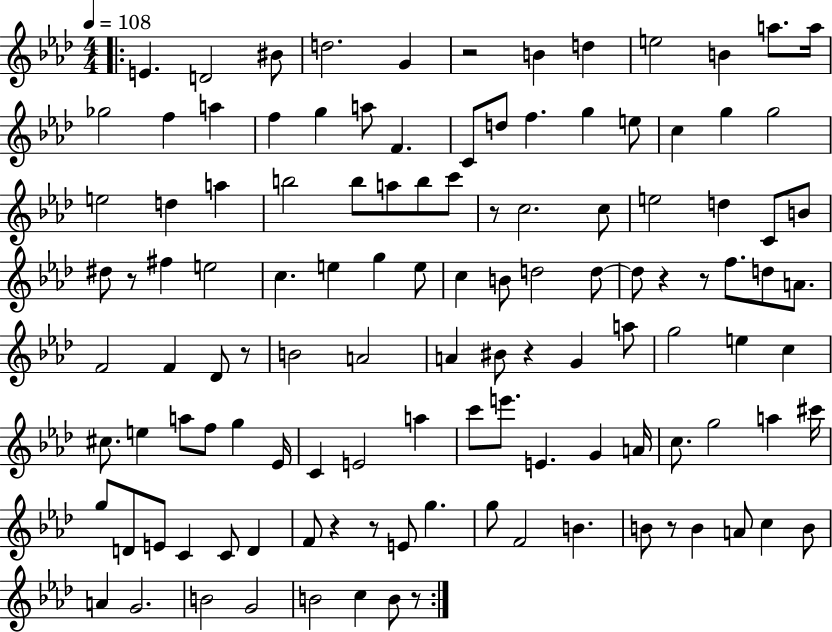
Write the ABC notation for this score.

X:1
T:
M:4/4
L:1/8
Q:1/4=108
K:Ab
|: =E3 =D4 ^B | =d6 G2 | z4 =B2 =d2 | =e4 =B2 =a3/2 =a/2 |
_g4 f2 =a2 | f2 g2 =a F3 | C =d f3 g2 =e | c2 g2 g4 |
=e4 =d2 =a2 | =b4 =b =a =b c' | z c6 c | =e4 =d2 C =B |
^d z ^f2 =e4 | c3 =e2 g2 =e | c2 =B =d4 =d- | =d z2 z f3/2 =d =A3/2 |
F4 F2 D z | =B4 =A4 | =A2 ^B z2 G2 =a | g4 =e2 c2 |
^c3/2 =e2 =a f g2 _E/2 | C2 =E4 =a2 | c' =e'3/2 =E3 G2 =A/2 | c3/2 g4 =a2 ^c'/2 |
g =D =E C2 C =D2 | F z2 z =E g3 | g F4 =B3 | =B z =B2 =A c2 =B |
=A2 G6 | =B4 G4 | =B4 c2 =B z :|